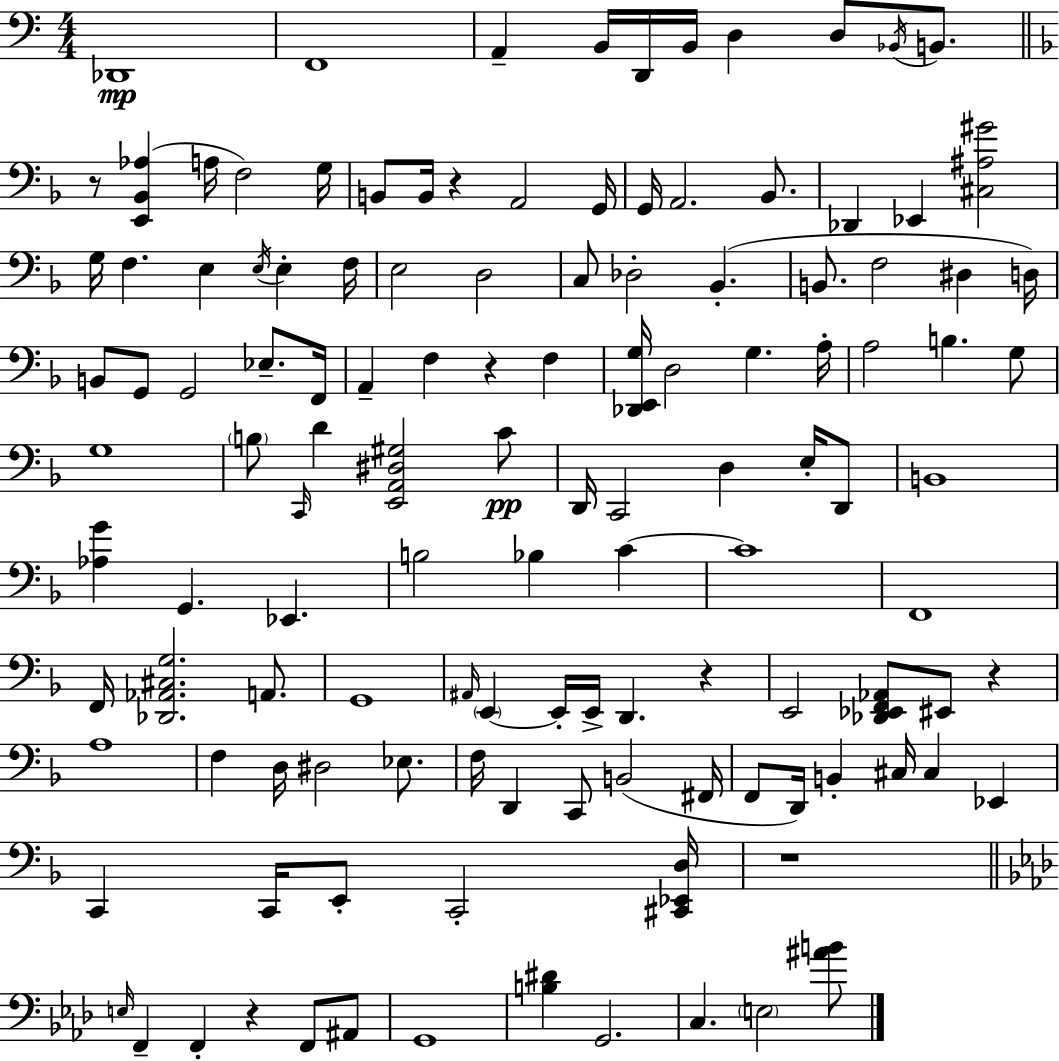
Db2/w F2/w A2/q B2/s D2/s B2/s D3/q D3/e {Bb2/s} B2/e. R/e [E2,Bb2,Ab3]/q A3/s F3/h G3/s B2/e B2/s R/q A2/h G2/s G2/s A2/h. Bb2/e. Db2/q Eb2/q [C#3,A#3,G#4]/h G3/s F3/q. E3/q {E3/s} E3/q F3/s E3/h D3/h C3/e Db3/h Bb2/q. B2/e. F3/h D#3/q D3/s B2/e G2/e G2/h Eb3/e. F2/s A2/q F3/q R/q F3/q [Db2,E2,G3]/s D3/h G3/q. A3/s A3/h B3/q. G3/e G3/w B3/e {C2/s} D4/q [E2,A2,D#3,G#3]/h C4/e D2/s C2/h D3/q E3/s D2/e B2/w [Ab3,G4]/q G2/q. Eb2/q. B3/h Bb3/q C4/q C4/w F2/w F2/s [Db2,Ab2,C#3,G3]/h. A2/e. G2/w {A#2/s} E2/q E2/s E2/s D2/q. R/q E2/h [Db2,Eb2,F2,Ab2]/e E#2/e R/q A3/w F3/q D3/s D#3/h Eb3/e. F3/s D2/q C2/e B2/h F#2/s F2/e D2/s B2/q C#3/s C#3/q Eb2/q C2/q C2/s E2/e C2/h [C#2,Eb2,D3]/s R/w {E3/s} F2/q F2/q R/q F2/e A#2/e G2/w [B3,D#4]/q G2/h. C3/q. E3/h [A#4,B4]/e